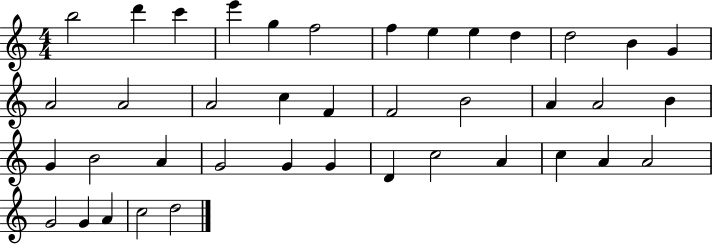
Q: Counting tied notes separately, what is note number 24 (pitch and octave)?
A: G4